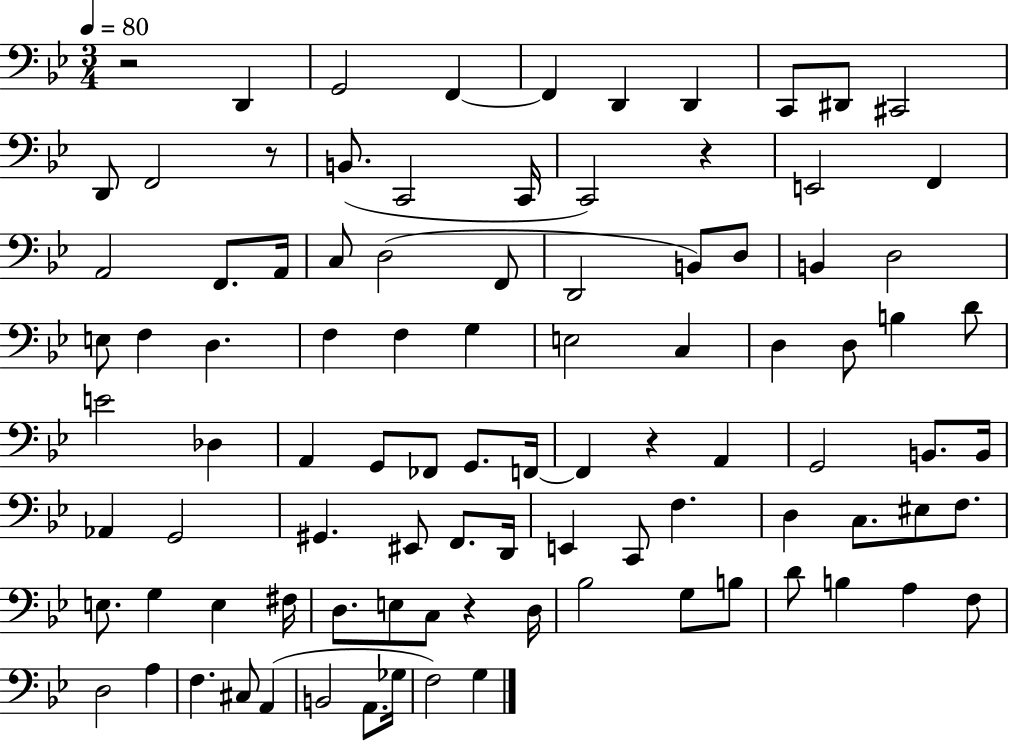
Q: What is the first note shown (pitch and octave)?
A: D2